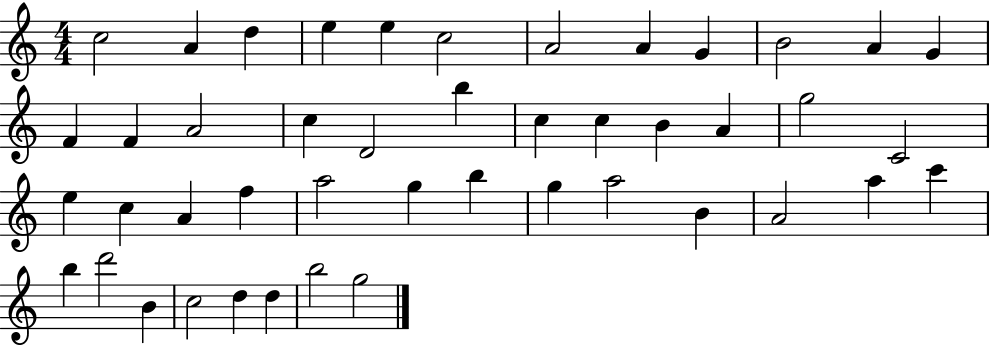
C5/h A4/q D5/q E5/q E5/q C5/h A4/h A4/q G4/q B4/h A4/q G4/q F4/q F4/q A4/h C5/q D4/h B5/q C5/q C5/q B4/q A4/q G5/h C4/h E5/q C5/q A4/q F5/q A5/h G5/q B5/q G5/q A5/h B4/q A4/h A5/q C6/q B5/q D6/h B4/q C5/h D5/q D5/q B5/h G5/h